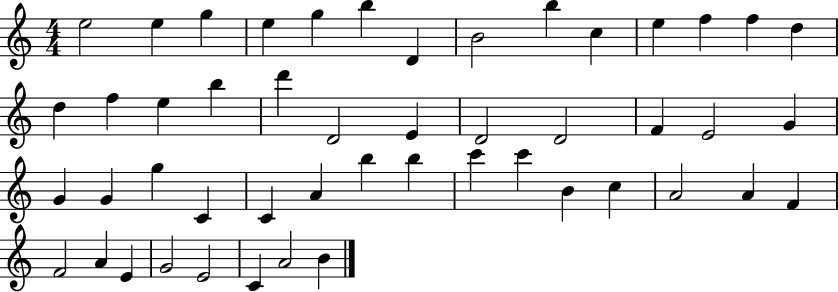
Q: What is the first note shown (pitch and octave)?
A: E5